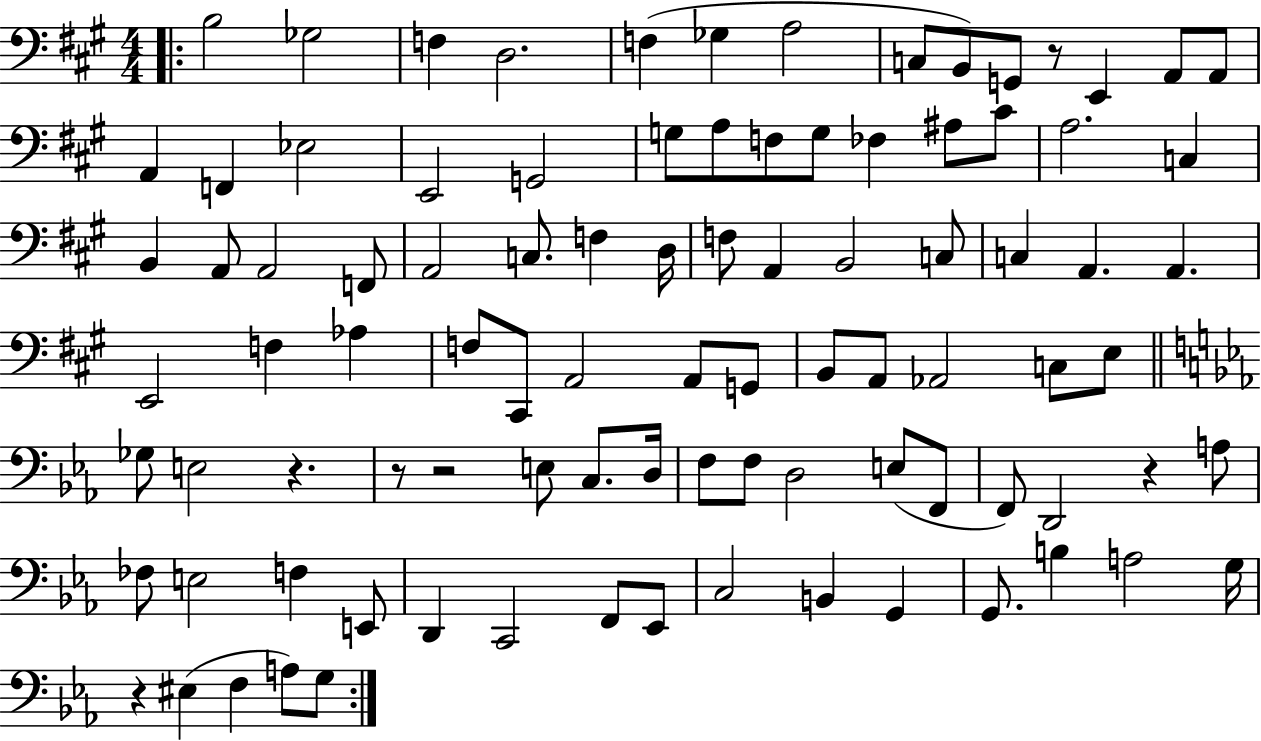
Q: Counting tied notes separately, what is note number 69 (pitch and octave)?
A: Fb3